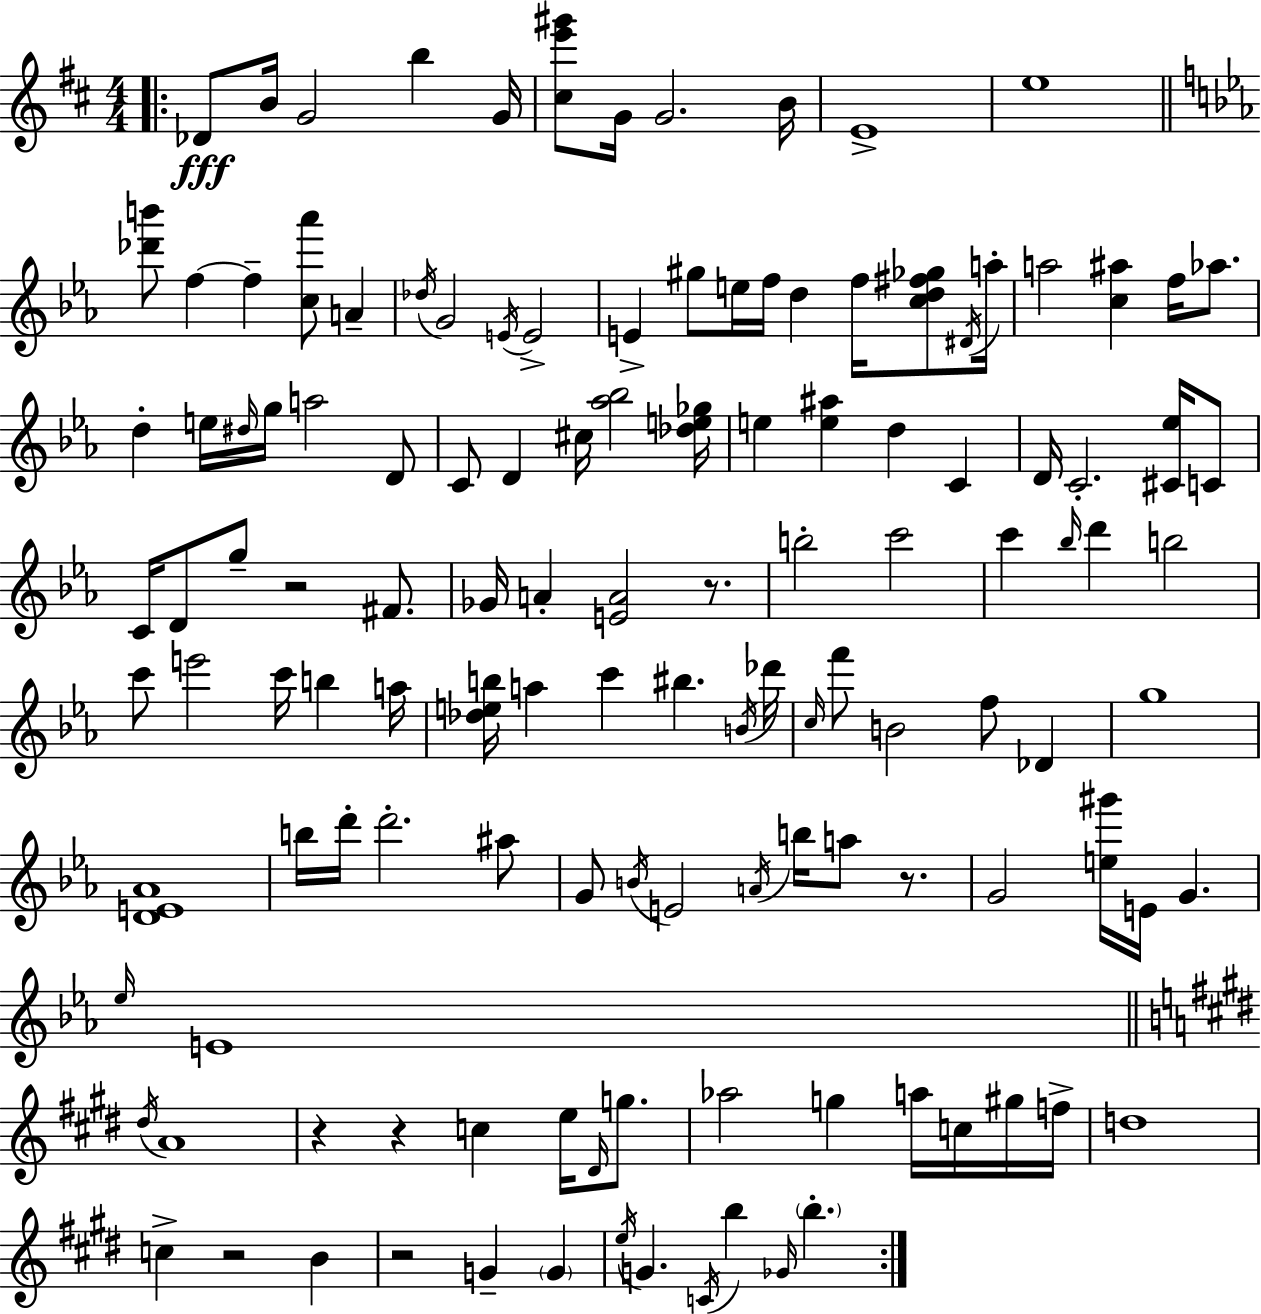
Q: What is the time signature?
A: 4/4